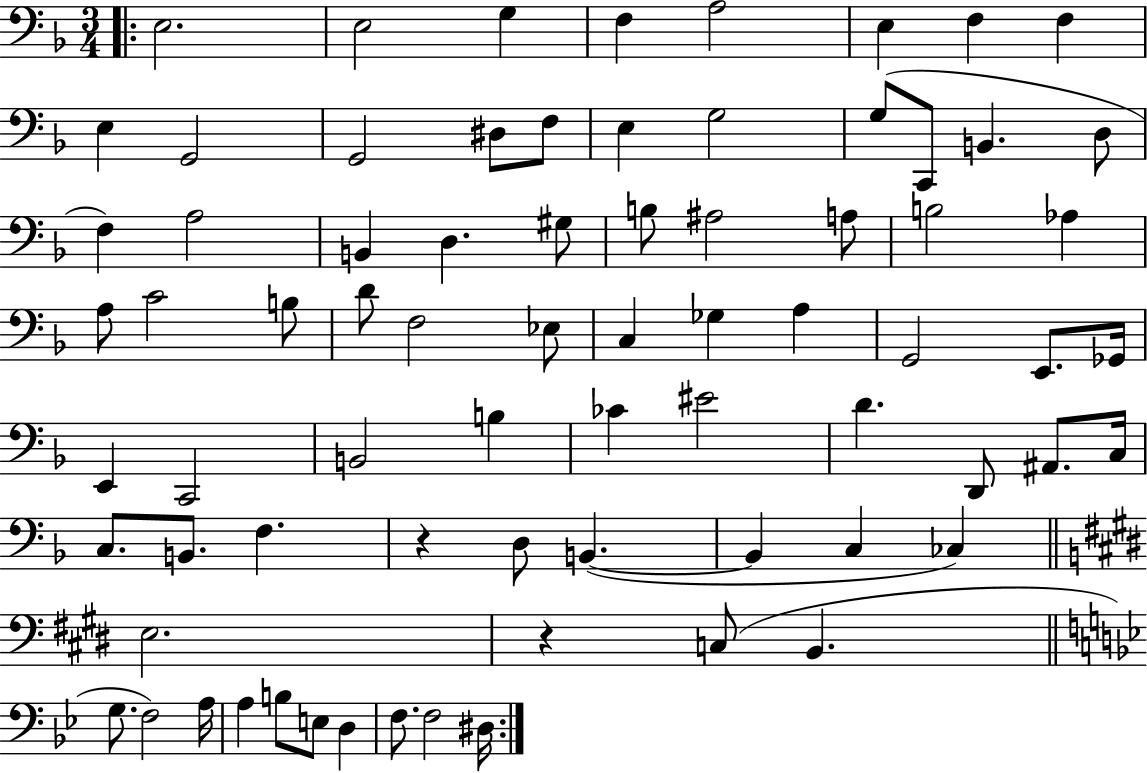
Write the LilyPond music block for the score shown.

{
  \clef bass
  \numericTimeSignature
  \time 3/4
  \key f \major
  \repeat volta 2 { \bar ".|:" e2. | e2 g4 | f4 a2 | e4 f4 f4 | \break e4 g,2 | g,2 dis8 f8 | e4 g2 | g8( c,8 b,4. d8 | \break f4) a2 | b,4 d4. gis8 | b8 ais2 a8 | b2 aes4 | \break a8 c'2 b8 | d'8 f2 ees8 | c4 ges4 a4 | g,2 e,8. ges,16 | \break e,4 c,2 | b,2 b4 | ces'4 eis'2 | d'4. d,8 ais,8. c16 | \break c8. b,8. f4. | r4 d8 b,4.~( | b,4 c4 ces4) | \bar "||" \break \key e \major e2. | r4 c8( b,4. | \bar "||" \break \key bes \major g8. f2) a16 | a4 b8 e8 d4 | f8. f2 dis16 | }
}